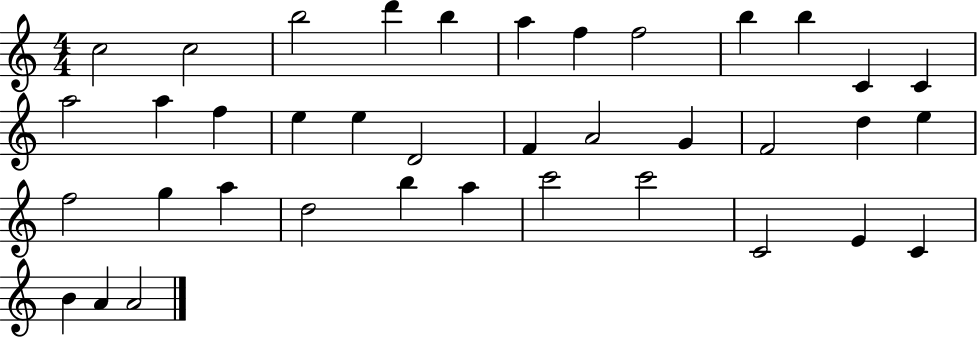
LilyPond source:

{
  \clef treble
  \numericTimeSignature
  \time 4/4
  \key c \major
  c''2 c''2 | b''2 d'''4 b''4 | a''4 f''4 f''2 | b''4 b''4 c'4 c'4 | \break a''2 a''4 f''4 | e''4 e''4 d'2 | f'4 a'2 g'4 | f'2 d''4 e''4 | \break f''2 g''4 a''4 | d''2 b''4 a''4 | c'''2 c'''2 | c'2 e'4 c'4 | \break b'4 a'4 a'2 | \bar "|."
}